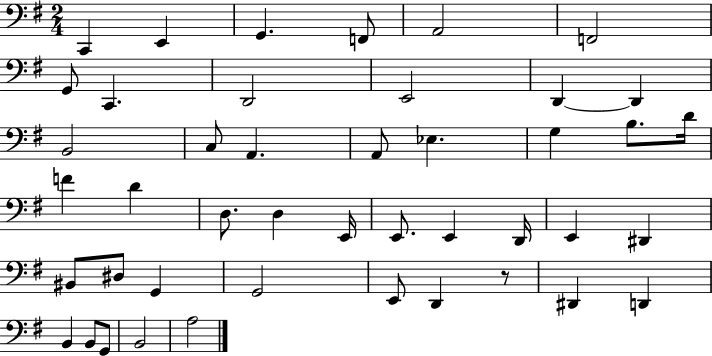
{
  \clef bass
  \numericTimeSignature
  \time 2/4
  \key g \major
  c,4 e,4 | g,4. f,8 | a,2 | f,2 | \break g,8 c,4. | d,2 | e,2 | d,4~ d,4 | \break b,2 | c8 a,4. | a,8 ees4. | g4 b8. d'16 | \break f'4 d'4 | d8. d4 e,16 | e,8. e,4 d,16 | e,4 dis,4 | \break bis,8 dis8 g,4 | g,2 | e,8 d,4 r8 | dis,4 d,4 | \break b,4 b,8 g,8 | b,2 | a2 | \bar "|."
}